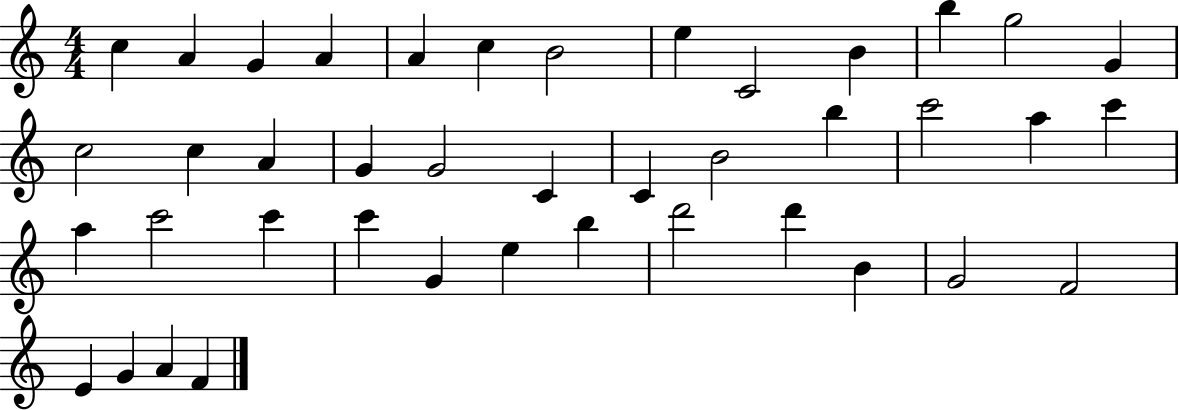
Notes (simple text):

C5/q A4/q G4/q A4/q A4/q C5/q B4/h E5/q C4/h B4/q B5/q G5/h G4/q C5/h C5/q A4/q G4/q G4/h C4/q C4/q B4/h B5/q C6/h A5/q C6/q A5/q C6/h C6/q C6/q G4/q E5/q B5/q D6/h D6/q B4/q G4/h F4/h E4/q G4/q A4/q F4/q